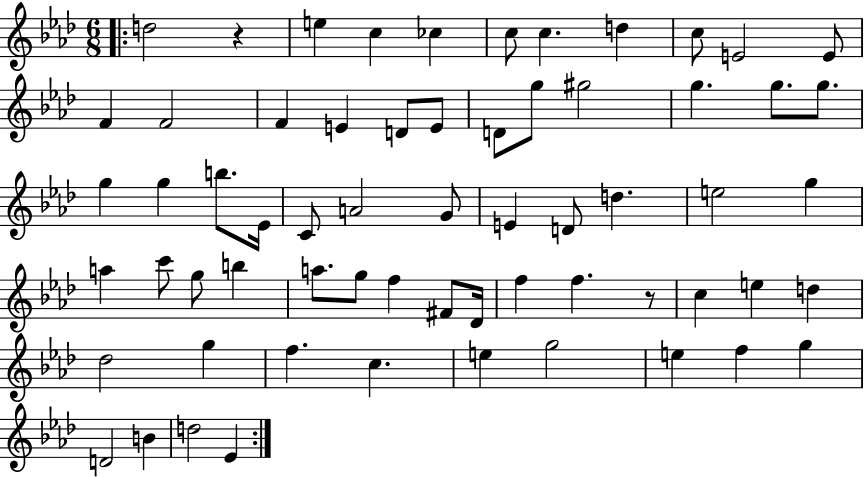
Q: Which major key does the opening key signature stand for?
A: Ab major